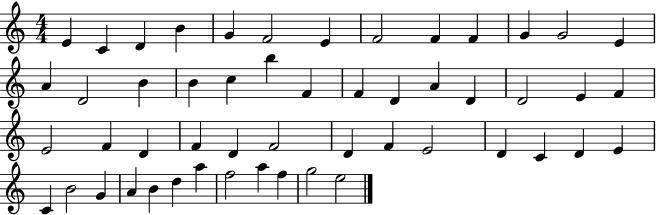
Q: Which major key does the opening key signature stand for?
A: C major